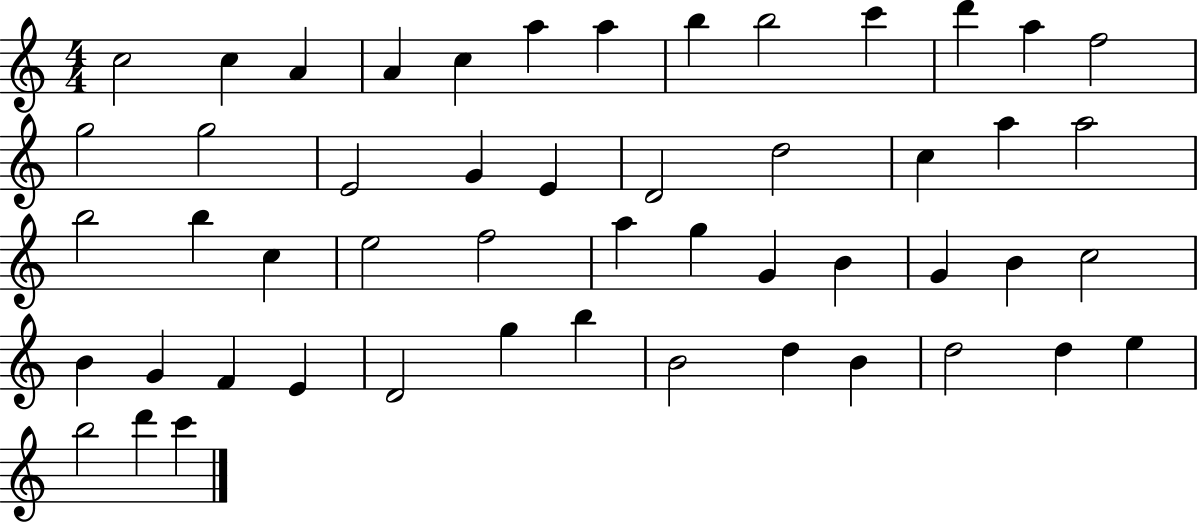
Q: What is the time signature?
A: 4/4